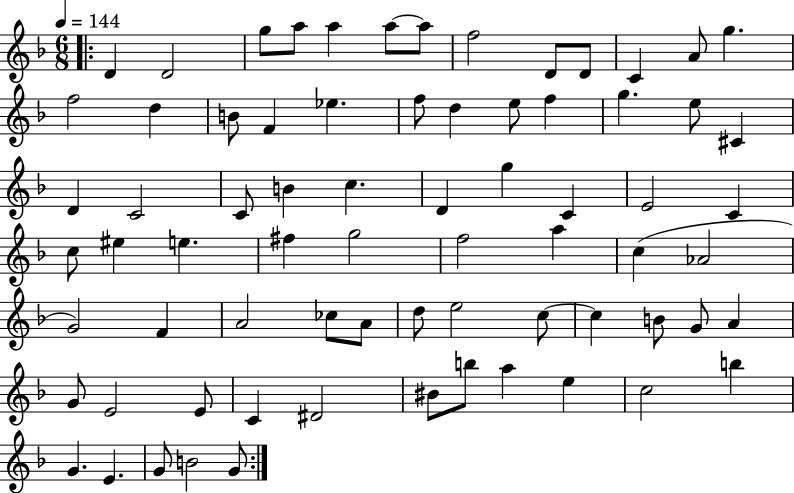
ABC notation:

X:1
T:
M:6/8
L:1/8
Q:1/4=144
K:F
|: D2 D4 | g a a2 a- a | f4 D D | C2 A g3 |
f4 d2 | =B F2 _e3 | f d2 e f2 | g3 e ^C2 |
D2 C4 | C =B2 c3 | D2 g2 C2 | E4 C2 |
c ^e2 =e3 | ^f2 g4 | f4 a2 | (c2 _A4 |
G4) F2 | A4 _c A | d e4 c- | c2 =B G A2 |
G E4 E | C2 ^D4 | ^B =b a2 e2 | c4 =b2 |
G3 E3 | G =B4 G :|